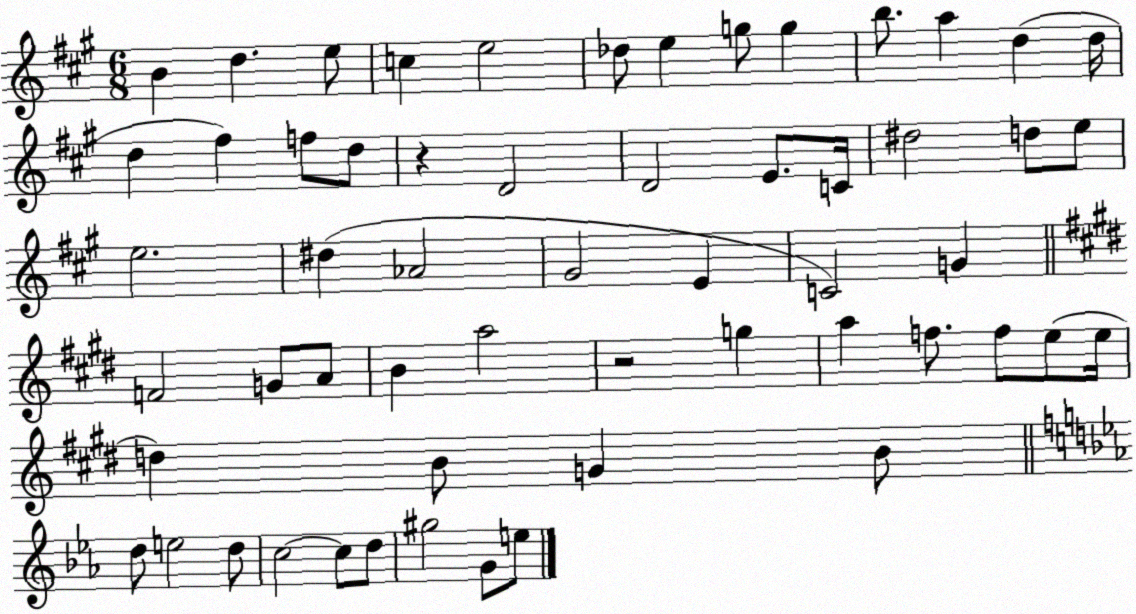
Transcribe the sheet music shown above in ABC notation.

X:1
T:
M:6/8
L:1/8
K:A
B2 d3 e | =c2 e4 | _d e2 =g =g2 | b3/2 a2 (d2 d/2 |
d2 f2) =f d | z2 D4 | D4 E3/2 =C/2 | ^d4 =d e |
e6 | (^d2 _A4 | G4 E2 | =C4) =G2 ||
K:E
=F4 =G A | B2 a4 | z4 =g2 | a2 =f3/2 =f (e e/2 |
=d2) B =G2 B ||
K:Cm
d =e4 d | c4- c d | ^g4 =G =e |]